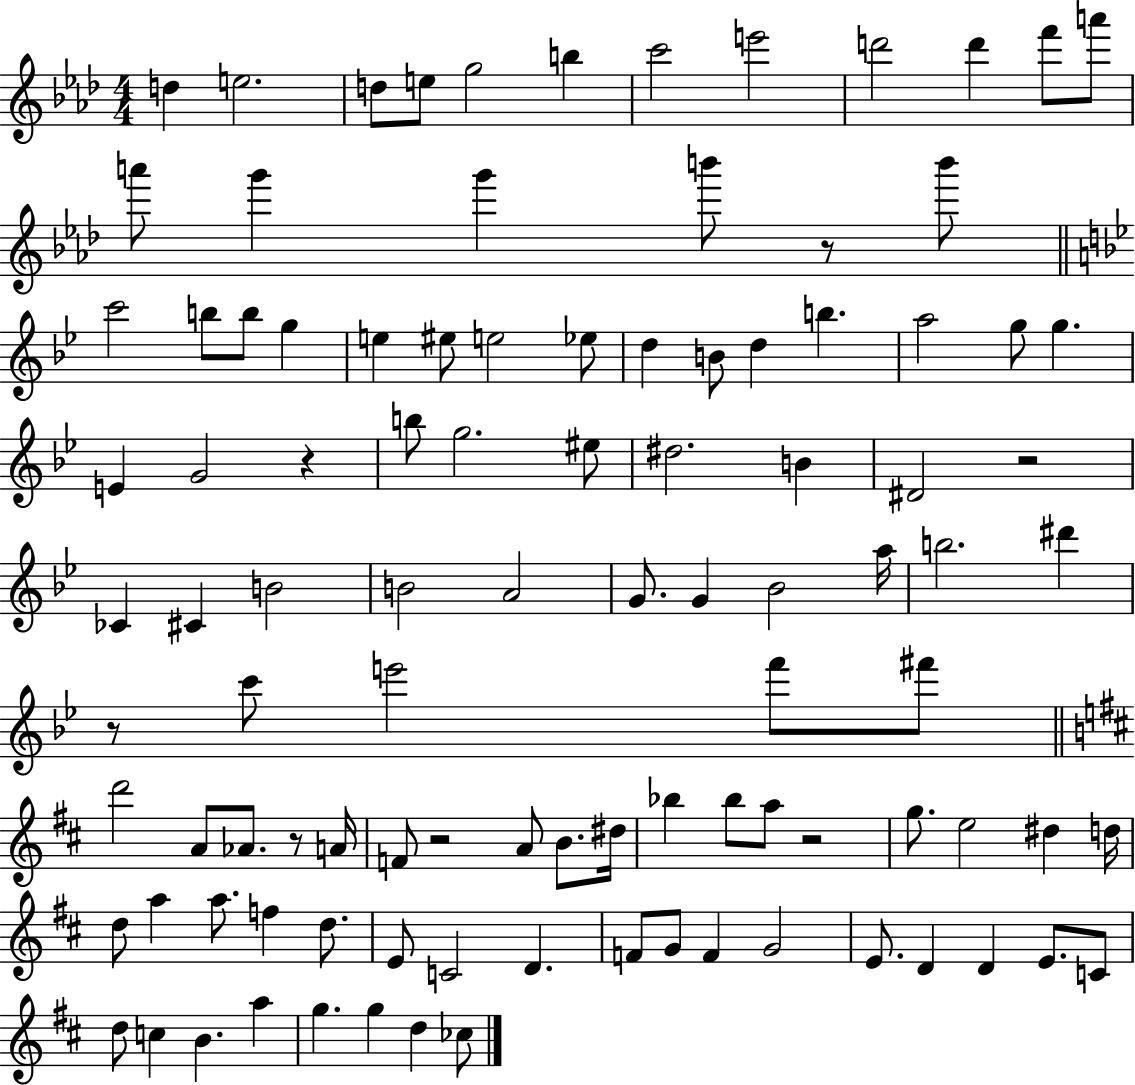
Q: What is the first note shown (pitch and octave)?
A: D5